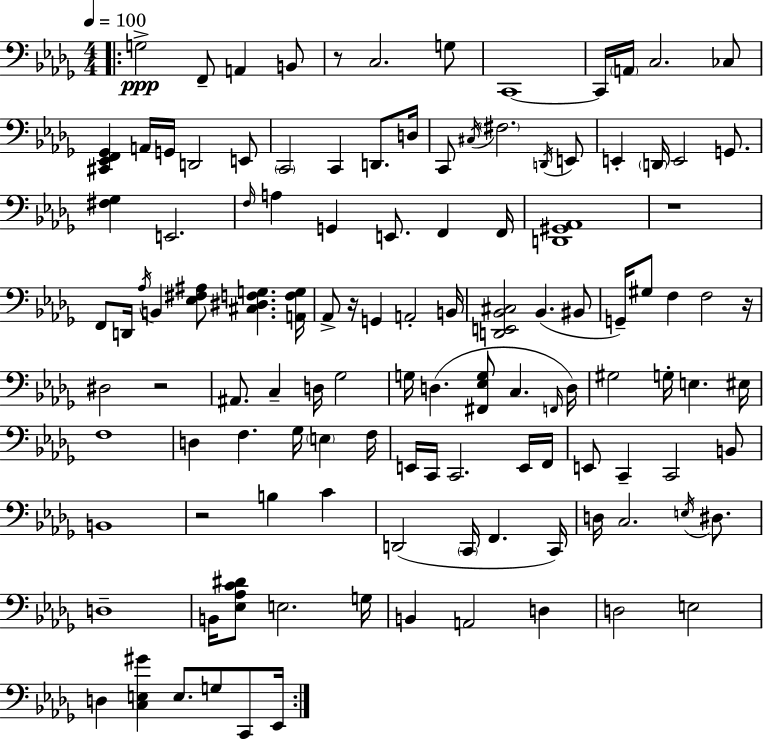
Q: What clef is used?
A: bass